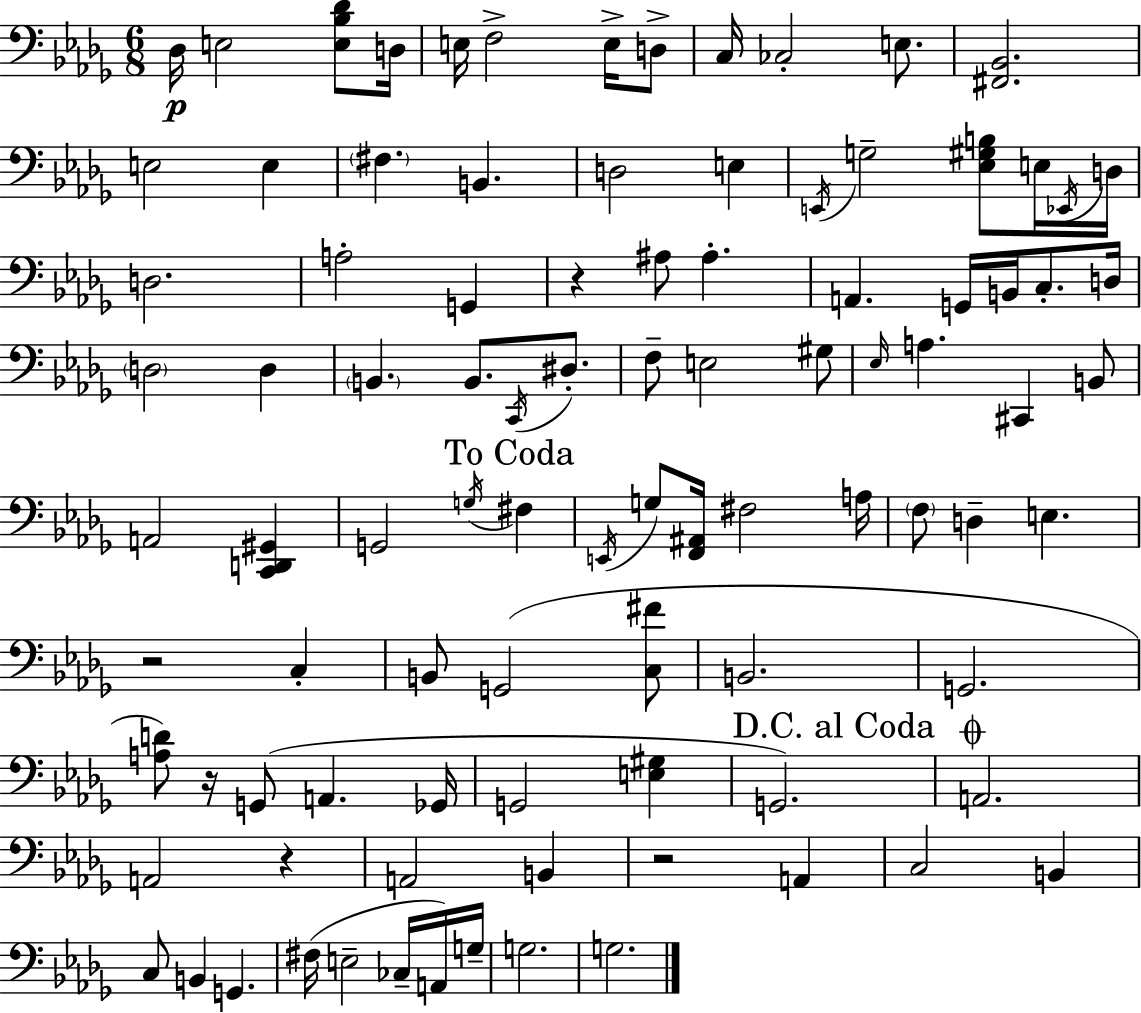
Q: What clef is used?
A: bass